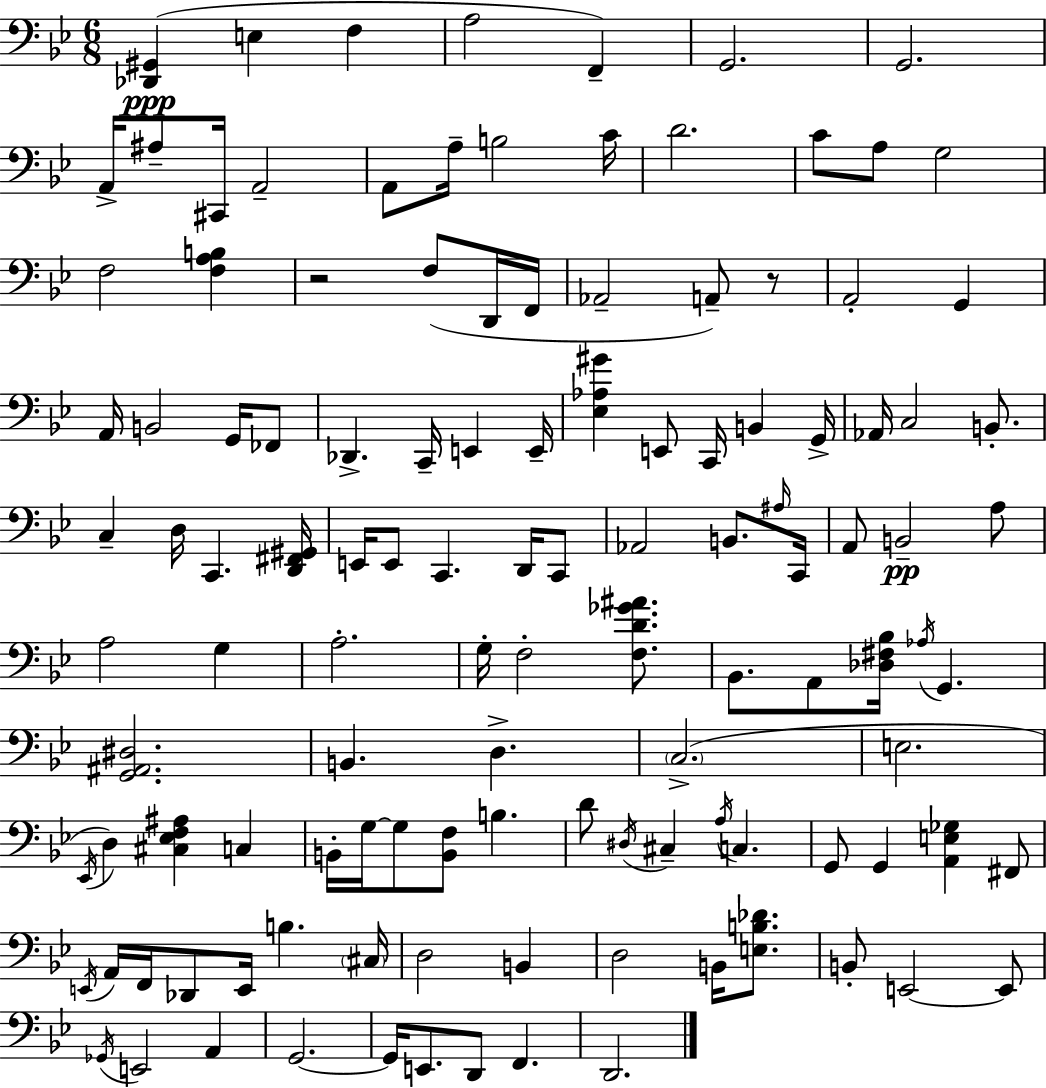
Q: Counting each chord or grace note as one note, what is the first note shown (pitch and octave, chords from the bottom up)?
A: [Db2,G#2]